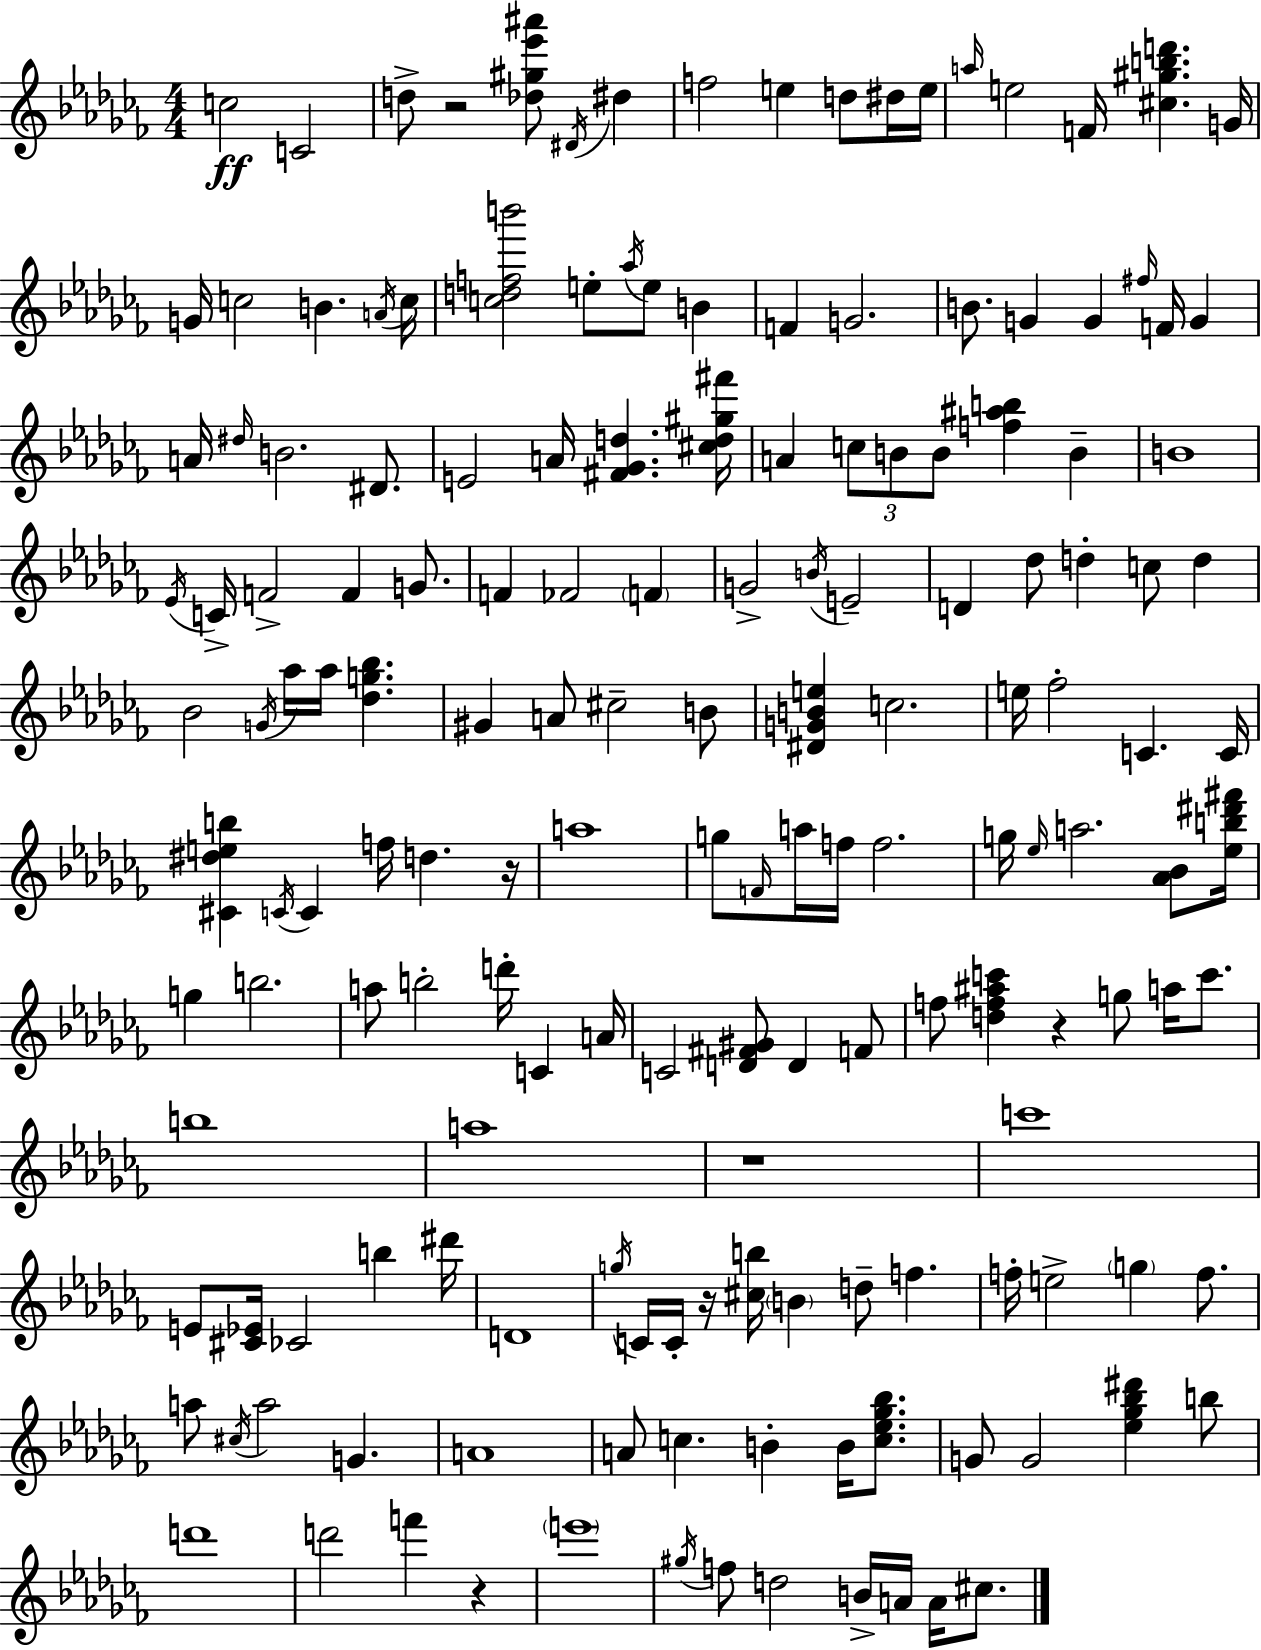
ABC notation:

X:1
T:
M:4/4
L:1/8
K:Abm
!ff!=c4 =C4 | !accent!=d z4 [_d^ge'^a'] {/^D/2} ^d2 | =f4 =e2 =d ^d/2 =e/2 | {=a/2} =e4 =F/2 [^c^g=b=d']3 =G/2 |
=G/2 =c4 =B3 {/=A/2} =c/2 | [=c=d=f=b']4 .=e {/a/2} =e =B2 | =F2 =G6 | =B3/2 =G2 =G2 {^f/2} =F/2 =G2 |
=A/2 {^d/2} =B6 ^D3/2 | =E4 =A/2 [^FG=d]3 [^c=d^g^f']/2 | =A2 (3=c =B =B [=f^a=b]2 !tenuto!=B2 | =B8 |
{/E/2} !accent!=C/2 !accent!=F4 =F2 =G3/2 | =F2 _F4 =F2 | !accent!=G4 {/=B/2} !tenuto!=E4 | =D2 _d .=d2 =c =d2 |
B4 {/=G/2} a/2 a/2 [d=gb]3 | ^G2 =A !tenuto!^c4 =B | [^D=G=B=e]2 =c6 | =e/2 .f4 =C3 =C/2 |
[^C^d=e=b]2 {/=C/2} =C2 =f/2 =d3 z/2 | =a8 | =g {=F/2} =a/2 =f/2 =f6 | =g/2 {e/2} =a6 [_AB] [e=b^d'^f']/2 |
=g2 =b6 | =a .=b4 .=d'/2 =C2 =A/2 | =C4 [=D^F^G] =D2 =F | =f [=d=f^a=c']2 z2 =g =a/2 =c'3/2 |
=b8 | =a8 | z8 | =c'8 |
=E [^C_E]/2 _C4 =b2 ^d'/2 | =D8 | {/=g/2} =C/2 .=C/2 z/2 [^c=b]/2 =B2 !tenuto!=d =f3 | .=f/2 !accent!=e4 =g2 =f3/2 |
=a {/^c/2} =a4 =G3 | =A8 | =A =c3 .=B2 =B/2 [=ceg_b]3/2 | =G =G4 [e_gb^d']2 =b |
=d'8 | =d'4 =f'2 z2 | =e'8 | {/^g/2} =f =d4 !accent!=B/2 =A/2 =A/2 ^c3/2 |]